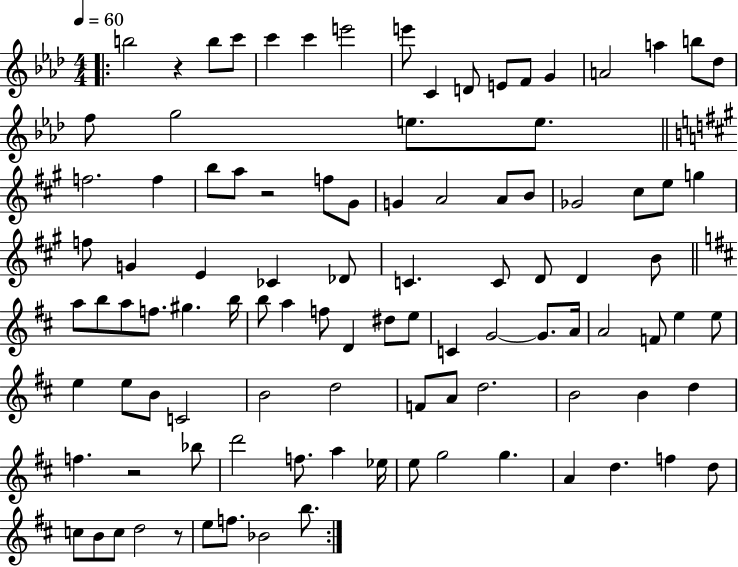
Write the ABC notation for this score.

X:1
T:
M:4/4
L:1/8
Q:1/4=60
K:Ab
|: =b4 z2 =b c' | c'2 c'2 =e'4 | =e' C2 =D =E F G2 | =A4 =a2 =b d |
f g4 =e3/2 =e3/2 ||
K:A
=f6 =f2 | b a z4 =f G | =G2 A4 A B | _G4 c e =g2 |
=f =G2 E2 _C2 _D | =C3 =C D D2 B ||
K:D
a b a =f3/2 ^g3 b/2 | b a2 =f D2 ^d e | =C2 G4- G3/2 A/2 | A4 =F e2 e |
e2 e B =C4 | B4 d4 | =F A d6 | B4 B2 d2 |
=f3 z4 _b | d'4 =f3/2 a2 _e/2 | e g4 g3 | A2 d3 =f2 d |
=c B =c d4 z | e =f3/2 _B4 =b3/2 :|